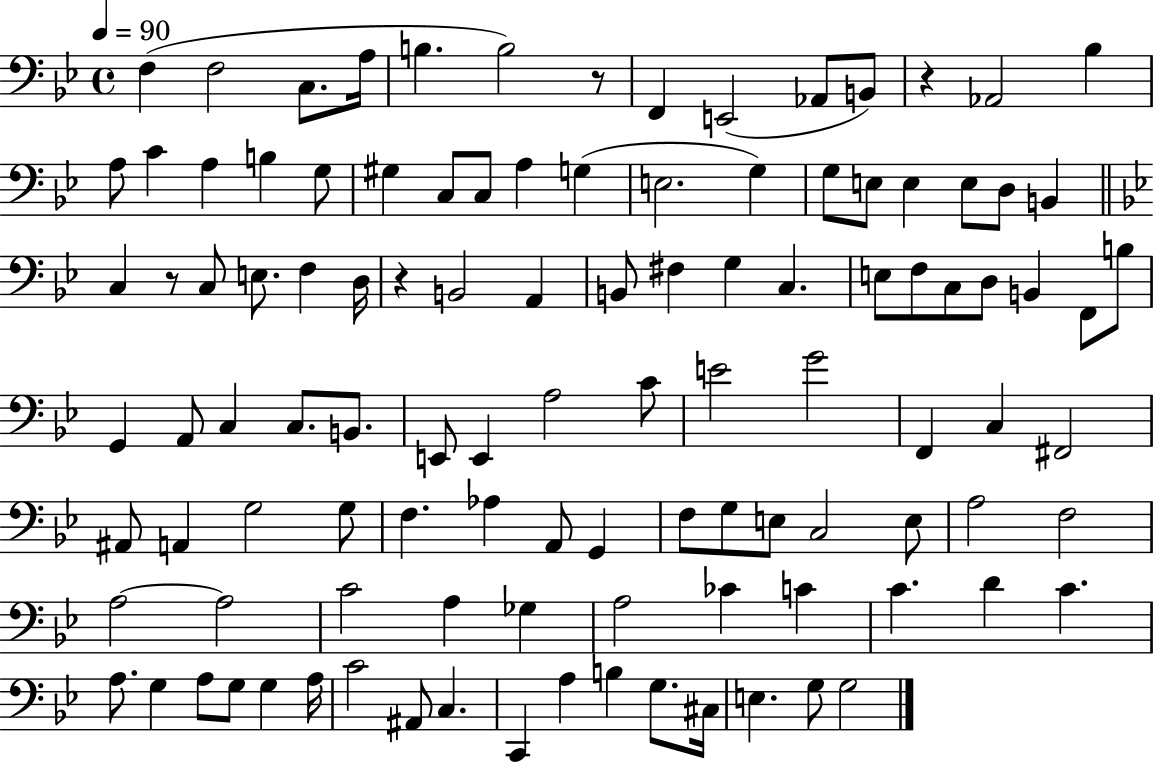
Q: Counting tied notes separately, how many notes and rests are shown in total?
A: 109